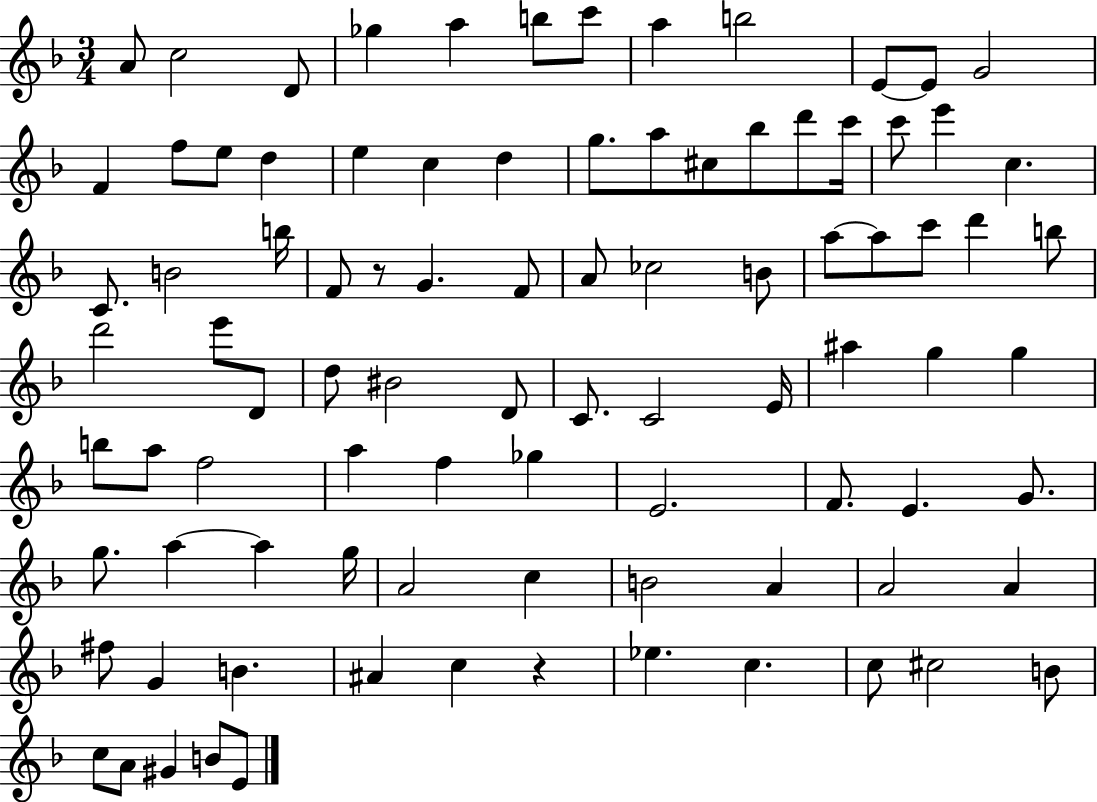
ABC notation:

X:1
T:
M:3/4
L:1/8
K:F
A c4 D | _g2 a2 =b c' | a2 =b4 | E- E G4 |
F2 f e d2 | e2 c2 d2 | g3/2 a ^c b d' =c'/2 | c' e'2 c3 |
C3/2 =B4 =b/2 | F z G3 F | A _c4 =B | a- a c' d'2 =b |
d'4 e' D | d ^B4 D | C3/2 C4 E/2 | ^a2 g2 g2 |
=b a f4 | a2 f2 _g2 | E6 | F3/2 E3 G3/2 |
g3/2 a2- a2 g/2 | A4 c2 | =B4 A2 | A4 A2 |
^f G2 =B3 | ^A2 c2 z2 | _e3 c3 | c ^c4 =B |
c A ^G2 =B E |]